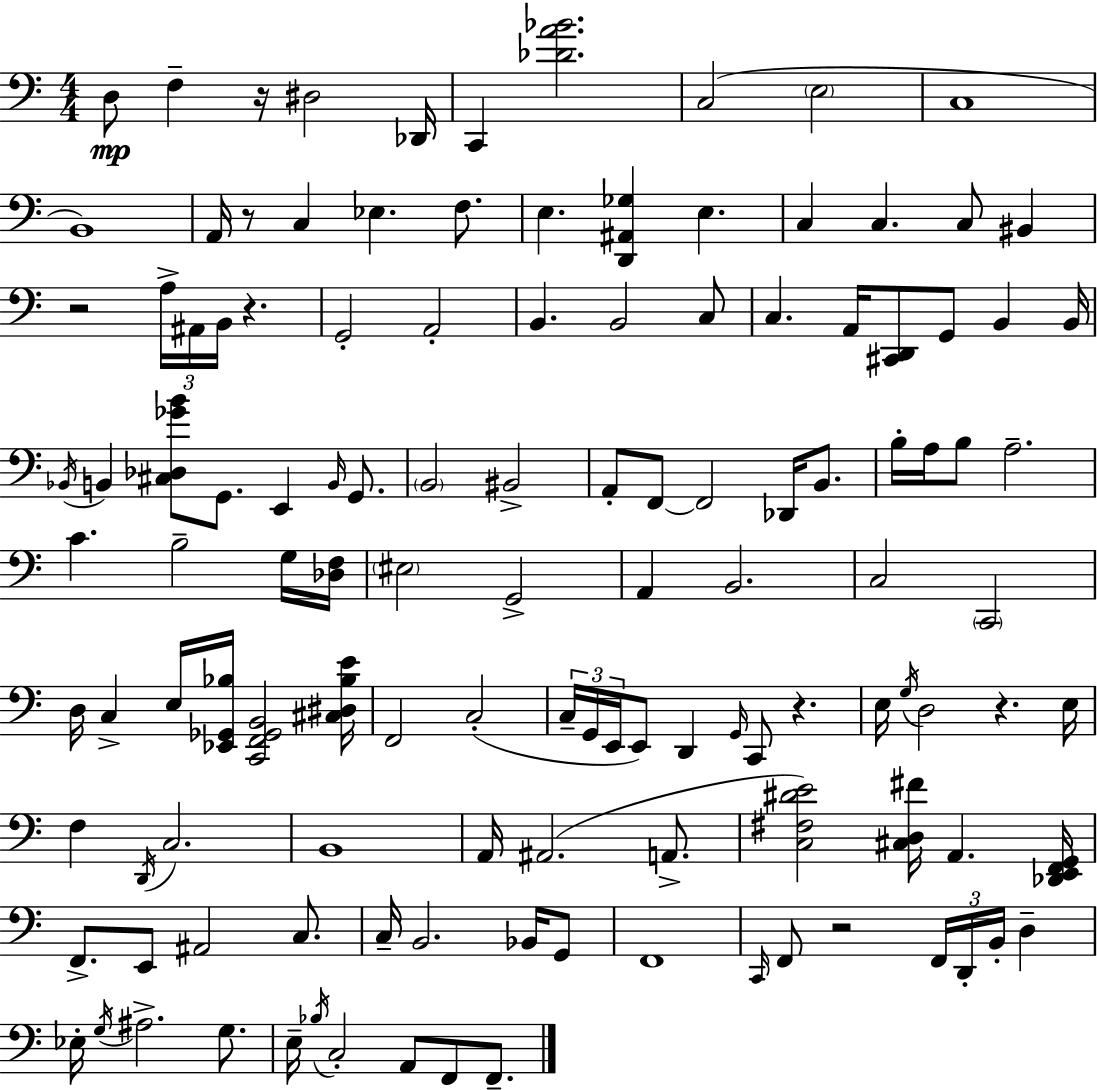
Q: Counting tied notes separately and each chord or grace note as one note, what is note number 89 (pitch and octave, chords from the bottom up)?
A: A2